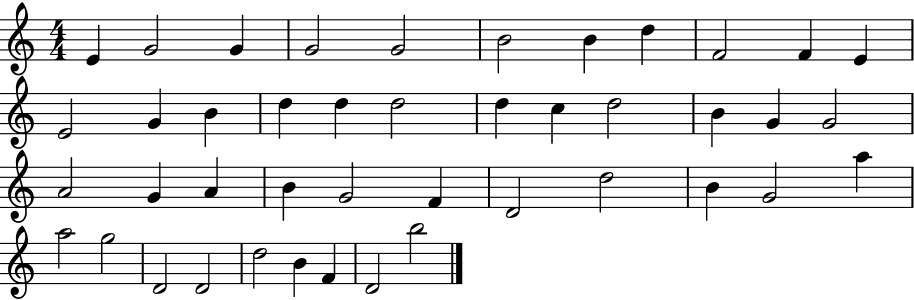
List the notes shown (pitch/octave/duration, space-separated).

E4/q G4/h G4/q G4/h G4/h B4/h B4/q D5/q F4/h F4/q E4/q E4/h G4/q B4/q D5/q D5/q D5/h D5/q C5/q D5/h B4/q G4/q G4/h A4/h G4/q A4/q B4/q G4/h F4/q D4/h D5/h B4/q G4/h A5/q A5/h G5/h D4/h D4/h D5/h B4/q F4/q D4/h B5/h